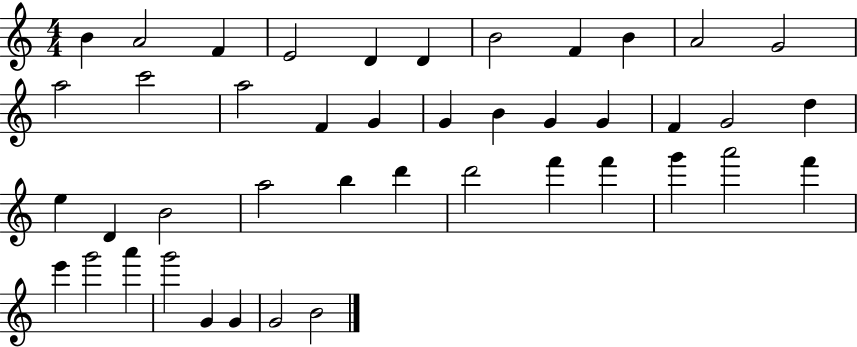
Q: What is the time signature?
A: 4/4